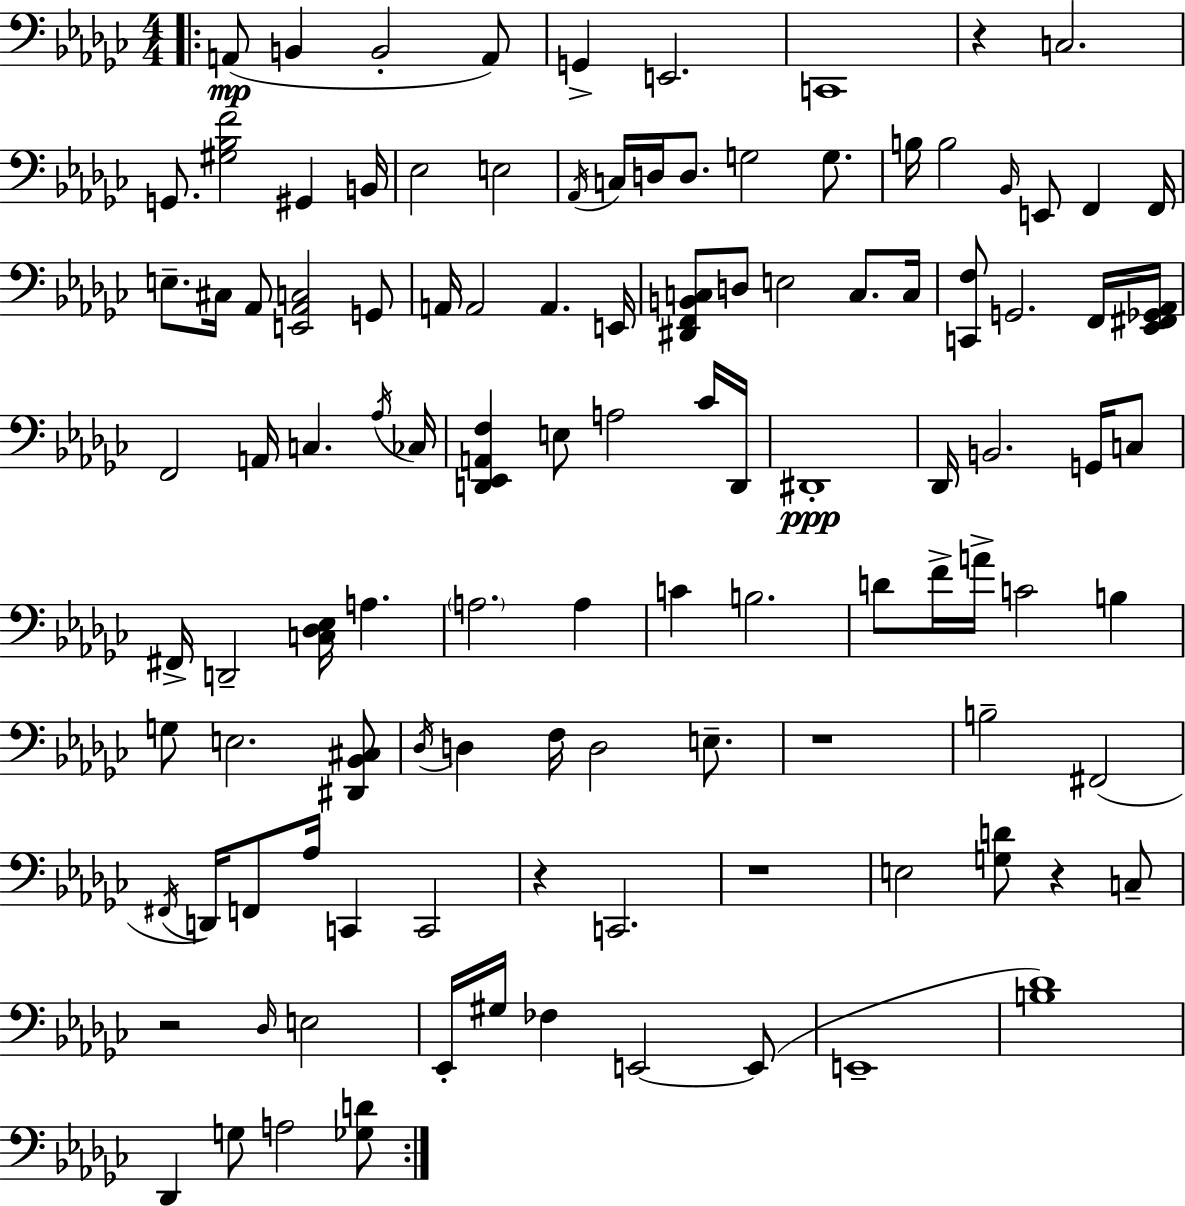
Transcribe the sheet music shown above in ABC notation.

X:1
T:
M:4/4
L:1/8
K:Ebm clef=bass
|: (!mp!=A,, =B,,2 .=B,,4 =A,,) | !accent!=G,,2 =E,,6 | =C,,8 | z2 =C,6 |
=G,,3/2 [^G,B,F]4 ^G,,2 =B,,/2 | E,4 =E,4 | {/A,,/2} =C,/2 =D,/2 =D,3/2 =G,4 =G,3/2 | =B,/2 =B,4 {_B,,/2} =E,, F,,2 F,,/2 |
!tenuto!=E,3/2 ^C,/2 A,, [=E,,A,,=C,]4 =G,, | =A,,/2 =A,,4 =A,,3 =E,,/2 | [^D,,F,,=B,,=C,] =D, =E,4 =C,3/2 =C,/2 | [=C,,F,] =G,,6 F,,/2 [E,,^F,,_G,,A,,]/2 |
F,,4 =A,,/2 =C,3 {/_A,/2} _C,/2 | [=D,,E,,=A,,F,]2 =E, =A,4 C/2 =D,,/2 | !ppp!.^D,,8 | D,,/2 =B,,6 =G,,/2 =C, |
!accent!^F,,/2 !tenuto!=D,,4 [=C,_D,E,]/2 =A,3 | =A,6 =A,2 | =C2 =B,6 | =D !accent!F/2 !accent!=A/2 =C4 =B,2 |
=G, =E,6 [^D,,B,,^C,] | {/D,/2} =D,2 F,/2 =D,4 !tenuto!=E,3/2 | z8 | !tenuto!=B,4 (^F,,4 |
{/^F,,/2} =D,,/2) =F,, A,/2 =C,,2 =C,,4 | z2 =C,,6 | z8 | =E,4 [=G,=D] z2 !tenuto!=C, |
z4 {D,/2} =E,4 | .E,,/2 ^G,/2 _F,2 =E,,4- (=E,, | !tenuto!=E,,8 | [=B,D]8) |
D,,2 =G, =A,4 [_G,=D] :|